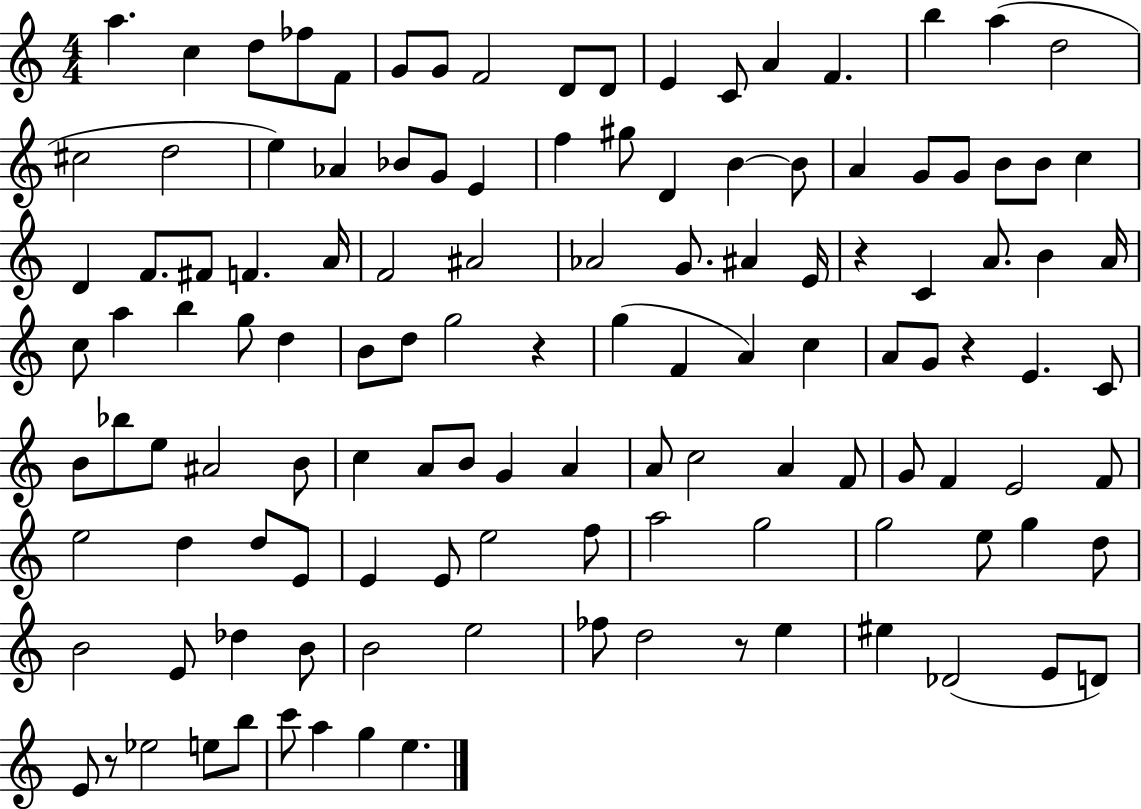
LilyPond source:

{
  \clef treble
  \numericTimeSignature
  \time 4/4
  \key c \major
  a''4. c''4 d''8 fes''8 f'8 | g'8 g'8 f'2 d'8 d'8 | e'4 c'8 a'4 f'4. | b''4 a''4( d''2 | \break cis''2 d''2 | e''4) aes'4 bes'8 g'8 e'4 | f''4 gis''8 d'4 b'4~ b'8 | a'4 g'8 g'8 b'8 b'8 c''4 | \break d'4 f'8. fis'8 f'4. a'16 | f'2 ais'2 | aes'2 g'8. ais'4 e'16 | r4 c'4 a'8. b'4 a'16 | \break c''8 a''4 b''4 g''8 d''4 | b'8 d''8 g''2 r4 | g''4( f'4 a'4) c''4 | a'8 g'8 r4 e'4. c'8 | \break b'8 bes''8 e''8 ais'2 b'8 | c''4 a'8 b'8 g'4 a'4 | a'8 c''2 a'4 f'8 | g'8 f'4 e'2 f'8 | \break e''2 d''4 d''8 e'8 | e'4 e'8 e''2 f''8 | a''2 g''2 | g''2 e''8 g''4 d''8 | \break b'2 e'8 des''4 b'8 | b'2 e''2 | fes''8 d''2 r8 e''4 | eis''4 des'2( e'8 d'8) | \break e'8 r8 ees''2 e''8 b''8 | c'''8 a''4 g''4 e''4. | \bar "|."
}